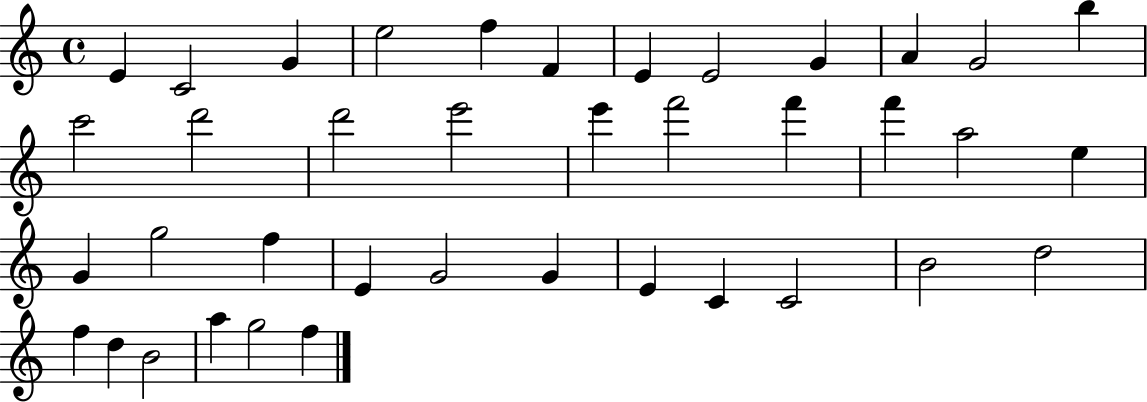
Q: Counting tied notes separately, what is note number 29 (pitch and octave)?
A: E4